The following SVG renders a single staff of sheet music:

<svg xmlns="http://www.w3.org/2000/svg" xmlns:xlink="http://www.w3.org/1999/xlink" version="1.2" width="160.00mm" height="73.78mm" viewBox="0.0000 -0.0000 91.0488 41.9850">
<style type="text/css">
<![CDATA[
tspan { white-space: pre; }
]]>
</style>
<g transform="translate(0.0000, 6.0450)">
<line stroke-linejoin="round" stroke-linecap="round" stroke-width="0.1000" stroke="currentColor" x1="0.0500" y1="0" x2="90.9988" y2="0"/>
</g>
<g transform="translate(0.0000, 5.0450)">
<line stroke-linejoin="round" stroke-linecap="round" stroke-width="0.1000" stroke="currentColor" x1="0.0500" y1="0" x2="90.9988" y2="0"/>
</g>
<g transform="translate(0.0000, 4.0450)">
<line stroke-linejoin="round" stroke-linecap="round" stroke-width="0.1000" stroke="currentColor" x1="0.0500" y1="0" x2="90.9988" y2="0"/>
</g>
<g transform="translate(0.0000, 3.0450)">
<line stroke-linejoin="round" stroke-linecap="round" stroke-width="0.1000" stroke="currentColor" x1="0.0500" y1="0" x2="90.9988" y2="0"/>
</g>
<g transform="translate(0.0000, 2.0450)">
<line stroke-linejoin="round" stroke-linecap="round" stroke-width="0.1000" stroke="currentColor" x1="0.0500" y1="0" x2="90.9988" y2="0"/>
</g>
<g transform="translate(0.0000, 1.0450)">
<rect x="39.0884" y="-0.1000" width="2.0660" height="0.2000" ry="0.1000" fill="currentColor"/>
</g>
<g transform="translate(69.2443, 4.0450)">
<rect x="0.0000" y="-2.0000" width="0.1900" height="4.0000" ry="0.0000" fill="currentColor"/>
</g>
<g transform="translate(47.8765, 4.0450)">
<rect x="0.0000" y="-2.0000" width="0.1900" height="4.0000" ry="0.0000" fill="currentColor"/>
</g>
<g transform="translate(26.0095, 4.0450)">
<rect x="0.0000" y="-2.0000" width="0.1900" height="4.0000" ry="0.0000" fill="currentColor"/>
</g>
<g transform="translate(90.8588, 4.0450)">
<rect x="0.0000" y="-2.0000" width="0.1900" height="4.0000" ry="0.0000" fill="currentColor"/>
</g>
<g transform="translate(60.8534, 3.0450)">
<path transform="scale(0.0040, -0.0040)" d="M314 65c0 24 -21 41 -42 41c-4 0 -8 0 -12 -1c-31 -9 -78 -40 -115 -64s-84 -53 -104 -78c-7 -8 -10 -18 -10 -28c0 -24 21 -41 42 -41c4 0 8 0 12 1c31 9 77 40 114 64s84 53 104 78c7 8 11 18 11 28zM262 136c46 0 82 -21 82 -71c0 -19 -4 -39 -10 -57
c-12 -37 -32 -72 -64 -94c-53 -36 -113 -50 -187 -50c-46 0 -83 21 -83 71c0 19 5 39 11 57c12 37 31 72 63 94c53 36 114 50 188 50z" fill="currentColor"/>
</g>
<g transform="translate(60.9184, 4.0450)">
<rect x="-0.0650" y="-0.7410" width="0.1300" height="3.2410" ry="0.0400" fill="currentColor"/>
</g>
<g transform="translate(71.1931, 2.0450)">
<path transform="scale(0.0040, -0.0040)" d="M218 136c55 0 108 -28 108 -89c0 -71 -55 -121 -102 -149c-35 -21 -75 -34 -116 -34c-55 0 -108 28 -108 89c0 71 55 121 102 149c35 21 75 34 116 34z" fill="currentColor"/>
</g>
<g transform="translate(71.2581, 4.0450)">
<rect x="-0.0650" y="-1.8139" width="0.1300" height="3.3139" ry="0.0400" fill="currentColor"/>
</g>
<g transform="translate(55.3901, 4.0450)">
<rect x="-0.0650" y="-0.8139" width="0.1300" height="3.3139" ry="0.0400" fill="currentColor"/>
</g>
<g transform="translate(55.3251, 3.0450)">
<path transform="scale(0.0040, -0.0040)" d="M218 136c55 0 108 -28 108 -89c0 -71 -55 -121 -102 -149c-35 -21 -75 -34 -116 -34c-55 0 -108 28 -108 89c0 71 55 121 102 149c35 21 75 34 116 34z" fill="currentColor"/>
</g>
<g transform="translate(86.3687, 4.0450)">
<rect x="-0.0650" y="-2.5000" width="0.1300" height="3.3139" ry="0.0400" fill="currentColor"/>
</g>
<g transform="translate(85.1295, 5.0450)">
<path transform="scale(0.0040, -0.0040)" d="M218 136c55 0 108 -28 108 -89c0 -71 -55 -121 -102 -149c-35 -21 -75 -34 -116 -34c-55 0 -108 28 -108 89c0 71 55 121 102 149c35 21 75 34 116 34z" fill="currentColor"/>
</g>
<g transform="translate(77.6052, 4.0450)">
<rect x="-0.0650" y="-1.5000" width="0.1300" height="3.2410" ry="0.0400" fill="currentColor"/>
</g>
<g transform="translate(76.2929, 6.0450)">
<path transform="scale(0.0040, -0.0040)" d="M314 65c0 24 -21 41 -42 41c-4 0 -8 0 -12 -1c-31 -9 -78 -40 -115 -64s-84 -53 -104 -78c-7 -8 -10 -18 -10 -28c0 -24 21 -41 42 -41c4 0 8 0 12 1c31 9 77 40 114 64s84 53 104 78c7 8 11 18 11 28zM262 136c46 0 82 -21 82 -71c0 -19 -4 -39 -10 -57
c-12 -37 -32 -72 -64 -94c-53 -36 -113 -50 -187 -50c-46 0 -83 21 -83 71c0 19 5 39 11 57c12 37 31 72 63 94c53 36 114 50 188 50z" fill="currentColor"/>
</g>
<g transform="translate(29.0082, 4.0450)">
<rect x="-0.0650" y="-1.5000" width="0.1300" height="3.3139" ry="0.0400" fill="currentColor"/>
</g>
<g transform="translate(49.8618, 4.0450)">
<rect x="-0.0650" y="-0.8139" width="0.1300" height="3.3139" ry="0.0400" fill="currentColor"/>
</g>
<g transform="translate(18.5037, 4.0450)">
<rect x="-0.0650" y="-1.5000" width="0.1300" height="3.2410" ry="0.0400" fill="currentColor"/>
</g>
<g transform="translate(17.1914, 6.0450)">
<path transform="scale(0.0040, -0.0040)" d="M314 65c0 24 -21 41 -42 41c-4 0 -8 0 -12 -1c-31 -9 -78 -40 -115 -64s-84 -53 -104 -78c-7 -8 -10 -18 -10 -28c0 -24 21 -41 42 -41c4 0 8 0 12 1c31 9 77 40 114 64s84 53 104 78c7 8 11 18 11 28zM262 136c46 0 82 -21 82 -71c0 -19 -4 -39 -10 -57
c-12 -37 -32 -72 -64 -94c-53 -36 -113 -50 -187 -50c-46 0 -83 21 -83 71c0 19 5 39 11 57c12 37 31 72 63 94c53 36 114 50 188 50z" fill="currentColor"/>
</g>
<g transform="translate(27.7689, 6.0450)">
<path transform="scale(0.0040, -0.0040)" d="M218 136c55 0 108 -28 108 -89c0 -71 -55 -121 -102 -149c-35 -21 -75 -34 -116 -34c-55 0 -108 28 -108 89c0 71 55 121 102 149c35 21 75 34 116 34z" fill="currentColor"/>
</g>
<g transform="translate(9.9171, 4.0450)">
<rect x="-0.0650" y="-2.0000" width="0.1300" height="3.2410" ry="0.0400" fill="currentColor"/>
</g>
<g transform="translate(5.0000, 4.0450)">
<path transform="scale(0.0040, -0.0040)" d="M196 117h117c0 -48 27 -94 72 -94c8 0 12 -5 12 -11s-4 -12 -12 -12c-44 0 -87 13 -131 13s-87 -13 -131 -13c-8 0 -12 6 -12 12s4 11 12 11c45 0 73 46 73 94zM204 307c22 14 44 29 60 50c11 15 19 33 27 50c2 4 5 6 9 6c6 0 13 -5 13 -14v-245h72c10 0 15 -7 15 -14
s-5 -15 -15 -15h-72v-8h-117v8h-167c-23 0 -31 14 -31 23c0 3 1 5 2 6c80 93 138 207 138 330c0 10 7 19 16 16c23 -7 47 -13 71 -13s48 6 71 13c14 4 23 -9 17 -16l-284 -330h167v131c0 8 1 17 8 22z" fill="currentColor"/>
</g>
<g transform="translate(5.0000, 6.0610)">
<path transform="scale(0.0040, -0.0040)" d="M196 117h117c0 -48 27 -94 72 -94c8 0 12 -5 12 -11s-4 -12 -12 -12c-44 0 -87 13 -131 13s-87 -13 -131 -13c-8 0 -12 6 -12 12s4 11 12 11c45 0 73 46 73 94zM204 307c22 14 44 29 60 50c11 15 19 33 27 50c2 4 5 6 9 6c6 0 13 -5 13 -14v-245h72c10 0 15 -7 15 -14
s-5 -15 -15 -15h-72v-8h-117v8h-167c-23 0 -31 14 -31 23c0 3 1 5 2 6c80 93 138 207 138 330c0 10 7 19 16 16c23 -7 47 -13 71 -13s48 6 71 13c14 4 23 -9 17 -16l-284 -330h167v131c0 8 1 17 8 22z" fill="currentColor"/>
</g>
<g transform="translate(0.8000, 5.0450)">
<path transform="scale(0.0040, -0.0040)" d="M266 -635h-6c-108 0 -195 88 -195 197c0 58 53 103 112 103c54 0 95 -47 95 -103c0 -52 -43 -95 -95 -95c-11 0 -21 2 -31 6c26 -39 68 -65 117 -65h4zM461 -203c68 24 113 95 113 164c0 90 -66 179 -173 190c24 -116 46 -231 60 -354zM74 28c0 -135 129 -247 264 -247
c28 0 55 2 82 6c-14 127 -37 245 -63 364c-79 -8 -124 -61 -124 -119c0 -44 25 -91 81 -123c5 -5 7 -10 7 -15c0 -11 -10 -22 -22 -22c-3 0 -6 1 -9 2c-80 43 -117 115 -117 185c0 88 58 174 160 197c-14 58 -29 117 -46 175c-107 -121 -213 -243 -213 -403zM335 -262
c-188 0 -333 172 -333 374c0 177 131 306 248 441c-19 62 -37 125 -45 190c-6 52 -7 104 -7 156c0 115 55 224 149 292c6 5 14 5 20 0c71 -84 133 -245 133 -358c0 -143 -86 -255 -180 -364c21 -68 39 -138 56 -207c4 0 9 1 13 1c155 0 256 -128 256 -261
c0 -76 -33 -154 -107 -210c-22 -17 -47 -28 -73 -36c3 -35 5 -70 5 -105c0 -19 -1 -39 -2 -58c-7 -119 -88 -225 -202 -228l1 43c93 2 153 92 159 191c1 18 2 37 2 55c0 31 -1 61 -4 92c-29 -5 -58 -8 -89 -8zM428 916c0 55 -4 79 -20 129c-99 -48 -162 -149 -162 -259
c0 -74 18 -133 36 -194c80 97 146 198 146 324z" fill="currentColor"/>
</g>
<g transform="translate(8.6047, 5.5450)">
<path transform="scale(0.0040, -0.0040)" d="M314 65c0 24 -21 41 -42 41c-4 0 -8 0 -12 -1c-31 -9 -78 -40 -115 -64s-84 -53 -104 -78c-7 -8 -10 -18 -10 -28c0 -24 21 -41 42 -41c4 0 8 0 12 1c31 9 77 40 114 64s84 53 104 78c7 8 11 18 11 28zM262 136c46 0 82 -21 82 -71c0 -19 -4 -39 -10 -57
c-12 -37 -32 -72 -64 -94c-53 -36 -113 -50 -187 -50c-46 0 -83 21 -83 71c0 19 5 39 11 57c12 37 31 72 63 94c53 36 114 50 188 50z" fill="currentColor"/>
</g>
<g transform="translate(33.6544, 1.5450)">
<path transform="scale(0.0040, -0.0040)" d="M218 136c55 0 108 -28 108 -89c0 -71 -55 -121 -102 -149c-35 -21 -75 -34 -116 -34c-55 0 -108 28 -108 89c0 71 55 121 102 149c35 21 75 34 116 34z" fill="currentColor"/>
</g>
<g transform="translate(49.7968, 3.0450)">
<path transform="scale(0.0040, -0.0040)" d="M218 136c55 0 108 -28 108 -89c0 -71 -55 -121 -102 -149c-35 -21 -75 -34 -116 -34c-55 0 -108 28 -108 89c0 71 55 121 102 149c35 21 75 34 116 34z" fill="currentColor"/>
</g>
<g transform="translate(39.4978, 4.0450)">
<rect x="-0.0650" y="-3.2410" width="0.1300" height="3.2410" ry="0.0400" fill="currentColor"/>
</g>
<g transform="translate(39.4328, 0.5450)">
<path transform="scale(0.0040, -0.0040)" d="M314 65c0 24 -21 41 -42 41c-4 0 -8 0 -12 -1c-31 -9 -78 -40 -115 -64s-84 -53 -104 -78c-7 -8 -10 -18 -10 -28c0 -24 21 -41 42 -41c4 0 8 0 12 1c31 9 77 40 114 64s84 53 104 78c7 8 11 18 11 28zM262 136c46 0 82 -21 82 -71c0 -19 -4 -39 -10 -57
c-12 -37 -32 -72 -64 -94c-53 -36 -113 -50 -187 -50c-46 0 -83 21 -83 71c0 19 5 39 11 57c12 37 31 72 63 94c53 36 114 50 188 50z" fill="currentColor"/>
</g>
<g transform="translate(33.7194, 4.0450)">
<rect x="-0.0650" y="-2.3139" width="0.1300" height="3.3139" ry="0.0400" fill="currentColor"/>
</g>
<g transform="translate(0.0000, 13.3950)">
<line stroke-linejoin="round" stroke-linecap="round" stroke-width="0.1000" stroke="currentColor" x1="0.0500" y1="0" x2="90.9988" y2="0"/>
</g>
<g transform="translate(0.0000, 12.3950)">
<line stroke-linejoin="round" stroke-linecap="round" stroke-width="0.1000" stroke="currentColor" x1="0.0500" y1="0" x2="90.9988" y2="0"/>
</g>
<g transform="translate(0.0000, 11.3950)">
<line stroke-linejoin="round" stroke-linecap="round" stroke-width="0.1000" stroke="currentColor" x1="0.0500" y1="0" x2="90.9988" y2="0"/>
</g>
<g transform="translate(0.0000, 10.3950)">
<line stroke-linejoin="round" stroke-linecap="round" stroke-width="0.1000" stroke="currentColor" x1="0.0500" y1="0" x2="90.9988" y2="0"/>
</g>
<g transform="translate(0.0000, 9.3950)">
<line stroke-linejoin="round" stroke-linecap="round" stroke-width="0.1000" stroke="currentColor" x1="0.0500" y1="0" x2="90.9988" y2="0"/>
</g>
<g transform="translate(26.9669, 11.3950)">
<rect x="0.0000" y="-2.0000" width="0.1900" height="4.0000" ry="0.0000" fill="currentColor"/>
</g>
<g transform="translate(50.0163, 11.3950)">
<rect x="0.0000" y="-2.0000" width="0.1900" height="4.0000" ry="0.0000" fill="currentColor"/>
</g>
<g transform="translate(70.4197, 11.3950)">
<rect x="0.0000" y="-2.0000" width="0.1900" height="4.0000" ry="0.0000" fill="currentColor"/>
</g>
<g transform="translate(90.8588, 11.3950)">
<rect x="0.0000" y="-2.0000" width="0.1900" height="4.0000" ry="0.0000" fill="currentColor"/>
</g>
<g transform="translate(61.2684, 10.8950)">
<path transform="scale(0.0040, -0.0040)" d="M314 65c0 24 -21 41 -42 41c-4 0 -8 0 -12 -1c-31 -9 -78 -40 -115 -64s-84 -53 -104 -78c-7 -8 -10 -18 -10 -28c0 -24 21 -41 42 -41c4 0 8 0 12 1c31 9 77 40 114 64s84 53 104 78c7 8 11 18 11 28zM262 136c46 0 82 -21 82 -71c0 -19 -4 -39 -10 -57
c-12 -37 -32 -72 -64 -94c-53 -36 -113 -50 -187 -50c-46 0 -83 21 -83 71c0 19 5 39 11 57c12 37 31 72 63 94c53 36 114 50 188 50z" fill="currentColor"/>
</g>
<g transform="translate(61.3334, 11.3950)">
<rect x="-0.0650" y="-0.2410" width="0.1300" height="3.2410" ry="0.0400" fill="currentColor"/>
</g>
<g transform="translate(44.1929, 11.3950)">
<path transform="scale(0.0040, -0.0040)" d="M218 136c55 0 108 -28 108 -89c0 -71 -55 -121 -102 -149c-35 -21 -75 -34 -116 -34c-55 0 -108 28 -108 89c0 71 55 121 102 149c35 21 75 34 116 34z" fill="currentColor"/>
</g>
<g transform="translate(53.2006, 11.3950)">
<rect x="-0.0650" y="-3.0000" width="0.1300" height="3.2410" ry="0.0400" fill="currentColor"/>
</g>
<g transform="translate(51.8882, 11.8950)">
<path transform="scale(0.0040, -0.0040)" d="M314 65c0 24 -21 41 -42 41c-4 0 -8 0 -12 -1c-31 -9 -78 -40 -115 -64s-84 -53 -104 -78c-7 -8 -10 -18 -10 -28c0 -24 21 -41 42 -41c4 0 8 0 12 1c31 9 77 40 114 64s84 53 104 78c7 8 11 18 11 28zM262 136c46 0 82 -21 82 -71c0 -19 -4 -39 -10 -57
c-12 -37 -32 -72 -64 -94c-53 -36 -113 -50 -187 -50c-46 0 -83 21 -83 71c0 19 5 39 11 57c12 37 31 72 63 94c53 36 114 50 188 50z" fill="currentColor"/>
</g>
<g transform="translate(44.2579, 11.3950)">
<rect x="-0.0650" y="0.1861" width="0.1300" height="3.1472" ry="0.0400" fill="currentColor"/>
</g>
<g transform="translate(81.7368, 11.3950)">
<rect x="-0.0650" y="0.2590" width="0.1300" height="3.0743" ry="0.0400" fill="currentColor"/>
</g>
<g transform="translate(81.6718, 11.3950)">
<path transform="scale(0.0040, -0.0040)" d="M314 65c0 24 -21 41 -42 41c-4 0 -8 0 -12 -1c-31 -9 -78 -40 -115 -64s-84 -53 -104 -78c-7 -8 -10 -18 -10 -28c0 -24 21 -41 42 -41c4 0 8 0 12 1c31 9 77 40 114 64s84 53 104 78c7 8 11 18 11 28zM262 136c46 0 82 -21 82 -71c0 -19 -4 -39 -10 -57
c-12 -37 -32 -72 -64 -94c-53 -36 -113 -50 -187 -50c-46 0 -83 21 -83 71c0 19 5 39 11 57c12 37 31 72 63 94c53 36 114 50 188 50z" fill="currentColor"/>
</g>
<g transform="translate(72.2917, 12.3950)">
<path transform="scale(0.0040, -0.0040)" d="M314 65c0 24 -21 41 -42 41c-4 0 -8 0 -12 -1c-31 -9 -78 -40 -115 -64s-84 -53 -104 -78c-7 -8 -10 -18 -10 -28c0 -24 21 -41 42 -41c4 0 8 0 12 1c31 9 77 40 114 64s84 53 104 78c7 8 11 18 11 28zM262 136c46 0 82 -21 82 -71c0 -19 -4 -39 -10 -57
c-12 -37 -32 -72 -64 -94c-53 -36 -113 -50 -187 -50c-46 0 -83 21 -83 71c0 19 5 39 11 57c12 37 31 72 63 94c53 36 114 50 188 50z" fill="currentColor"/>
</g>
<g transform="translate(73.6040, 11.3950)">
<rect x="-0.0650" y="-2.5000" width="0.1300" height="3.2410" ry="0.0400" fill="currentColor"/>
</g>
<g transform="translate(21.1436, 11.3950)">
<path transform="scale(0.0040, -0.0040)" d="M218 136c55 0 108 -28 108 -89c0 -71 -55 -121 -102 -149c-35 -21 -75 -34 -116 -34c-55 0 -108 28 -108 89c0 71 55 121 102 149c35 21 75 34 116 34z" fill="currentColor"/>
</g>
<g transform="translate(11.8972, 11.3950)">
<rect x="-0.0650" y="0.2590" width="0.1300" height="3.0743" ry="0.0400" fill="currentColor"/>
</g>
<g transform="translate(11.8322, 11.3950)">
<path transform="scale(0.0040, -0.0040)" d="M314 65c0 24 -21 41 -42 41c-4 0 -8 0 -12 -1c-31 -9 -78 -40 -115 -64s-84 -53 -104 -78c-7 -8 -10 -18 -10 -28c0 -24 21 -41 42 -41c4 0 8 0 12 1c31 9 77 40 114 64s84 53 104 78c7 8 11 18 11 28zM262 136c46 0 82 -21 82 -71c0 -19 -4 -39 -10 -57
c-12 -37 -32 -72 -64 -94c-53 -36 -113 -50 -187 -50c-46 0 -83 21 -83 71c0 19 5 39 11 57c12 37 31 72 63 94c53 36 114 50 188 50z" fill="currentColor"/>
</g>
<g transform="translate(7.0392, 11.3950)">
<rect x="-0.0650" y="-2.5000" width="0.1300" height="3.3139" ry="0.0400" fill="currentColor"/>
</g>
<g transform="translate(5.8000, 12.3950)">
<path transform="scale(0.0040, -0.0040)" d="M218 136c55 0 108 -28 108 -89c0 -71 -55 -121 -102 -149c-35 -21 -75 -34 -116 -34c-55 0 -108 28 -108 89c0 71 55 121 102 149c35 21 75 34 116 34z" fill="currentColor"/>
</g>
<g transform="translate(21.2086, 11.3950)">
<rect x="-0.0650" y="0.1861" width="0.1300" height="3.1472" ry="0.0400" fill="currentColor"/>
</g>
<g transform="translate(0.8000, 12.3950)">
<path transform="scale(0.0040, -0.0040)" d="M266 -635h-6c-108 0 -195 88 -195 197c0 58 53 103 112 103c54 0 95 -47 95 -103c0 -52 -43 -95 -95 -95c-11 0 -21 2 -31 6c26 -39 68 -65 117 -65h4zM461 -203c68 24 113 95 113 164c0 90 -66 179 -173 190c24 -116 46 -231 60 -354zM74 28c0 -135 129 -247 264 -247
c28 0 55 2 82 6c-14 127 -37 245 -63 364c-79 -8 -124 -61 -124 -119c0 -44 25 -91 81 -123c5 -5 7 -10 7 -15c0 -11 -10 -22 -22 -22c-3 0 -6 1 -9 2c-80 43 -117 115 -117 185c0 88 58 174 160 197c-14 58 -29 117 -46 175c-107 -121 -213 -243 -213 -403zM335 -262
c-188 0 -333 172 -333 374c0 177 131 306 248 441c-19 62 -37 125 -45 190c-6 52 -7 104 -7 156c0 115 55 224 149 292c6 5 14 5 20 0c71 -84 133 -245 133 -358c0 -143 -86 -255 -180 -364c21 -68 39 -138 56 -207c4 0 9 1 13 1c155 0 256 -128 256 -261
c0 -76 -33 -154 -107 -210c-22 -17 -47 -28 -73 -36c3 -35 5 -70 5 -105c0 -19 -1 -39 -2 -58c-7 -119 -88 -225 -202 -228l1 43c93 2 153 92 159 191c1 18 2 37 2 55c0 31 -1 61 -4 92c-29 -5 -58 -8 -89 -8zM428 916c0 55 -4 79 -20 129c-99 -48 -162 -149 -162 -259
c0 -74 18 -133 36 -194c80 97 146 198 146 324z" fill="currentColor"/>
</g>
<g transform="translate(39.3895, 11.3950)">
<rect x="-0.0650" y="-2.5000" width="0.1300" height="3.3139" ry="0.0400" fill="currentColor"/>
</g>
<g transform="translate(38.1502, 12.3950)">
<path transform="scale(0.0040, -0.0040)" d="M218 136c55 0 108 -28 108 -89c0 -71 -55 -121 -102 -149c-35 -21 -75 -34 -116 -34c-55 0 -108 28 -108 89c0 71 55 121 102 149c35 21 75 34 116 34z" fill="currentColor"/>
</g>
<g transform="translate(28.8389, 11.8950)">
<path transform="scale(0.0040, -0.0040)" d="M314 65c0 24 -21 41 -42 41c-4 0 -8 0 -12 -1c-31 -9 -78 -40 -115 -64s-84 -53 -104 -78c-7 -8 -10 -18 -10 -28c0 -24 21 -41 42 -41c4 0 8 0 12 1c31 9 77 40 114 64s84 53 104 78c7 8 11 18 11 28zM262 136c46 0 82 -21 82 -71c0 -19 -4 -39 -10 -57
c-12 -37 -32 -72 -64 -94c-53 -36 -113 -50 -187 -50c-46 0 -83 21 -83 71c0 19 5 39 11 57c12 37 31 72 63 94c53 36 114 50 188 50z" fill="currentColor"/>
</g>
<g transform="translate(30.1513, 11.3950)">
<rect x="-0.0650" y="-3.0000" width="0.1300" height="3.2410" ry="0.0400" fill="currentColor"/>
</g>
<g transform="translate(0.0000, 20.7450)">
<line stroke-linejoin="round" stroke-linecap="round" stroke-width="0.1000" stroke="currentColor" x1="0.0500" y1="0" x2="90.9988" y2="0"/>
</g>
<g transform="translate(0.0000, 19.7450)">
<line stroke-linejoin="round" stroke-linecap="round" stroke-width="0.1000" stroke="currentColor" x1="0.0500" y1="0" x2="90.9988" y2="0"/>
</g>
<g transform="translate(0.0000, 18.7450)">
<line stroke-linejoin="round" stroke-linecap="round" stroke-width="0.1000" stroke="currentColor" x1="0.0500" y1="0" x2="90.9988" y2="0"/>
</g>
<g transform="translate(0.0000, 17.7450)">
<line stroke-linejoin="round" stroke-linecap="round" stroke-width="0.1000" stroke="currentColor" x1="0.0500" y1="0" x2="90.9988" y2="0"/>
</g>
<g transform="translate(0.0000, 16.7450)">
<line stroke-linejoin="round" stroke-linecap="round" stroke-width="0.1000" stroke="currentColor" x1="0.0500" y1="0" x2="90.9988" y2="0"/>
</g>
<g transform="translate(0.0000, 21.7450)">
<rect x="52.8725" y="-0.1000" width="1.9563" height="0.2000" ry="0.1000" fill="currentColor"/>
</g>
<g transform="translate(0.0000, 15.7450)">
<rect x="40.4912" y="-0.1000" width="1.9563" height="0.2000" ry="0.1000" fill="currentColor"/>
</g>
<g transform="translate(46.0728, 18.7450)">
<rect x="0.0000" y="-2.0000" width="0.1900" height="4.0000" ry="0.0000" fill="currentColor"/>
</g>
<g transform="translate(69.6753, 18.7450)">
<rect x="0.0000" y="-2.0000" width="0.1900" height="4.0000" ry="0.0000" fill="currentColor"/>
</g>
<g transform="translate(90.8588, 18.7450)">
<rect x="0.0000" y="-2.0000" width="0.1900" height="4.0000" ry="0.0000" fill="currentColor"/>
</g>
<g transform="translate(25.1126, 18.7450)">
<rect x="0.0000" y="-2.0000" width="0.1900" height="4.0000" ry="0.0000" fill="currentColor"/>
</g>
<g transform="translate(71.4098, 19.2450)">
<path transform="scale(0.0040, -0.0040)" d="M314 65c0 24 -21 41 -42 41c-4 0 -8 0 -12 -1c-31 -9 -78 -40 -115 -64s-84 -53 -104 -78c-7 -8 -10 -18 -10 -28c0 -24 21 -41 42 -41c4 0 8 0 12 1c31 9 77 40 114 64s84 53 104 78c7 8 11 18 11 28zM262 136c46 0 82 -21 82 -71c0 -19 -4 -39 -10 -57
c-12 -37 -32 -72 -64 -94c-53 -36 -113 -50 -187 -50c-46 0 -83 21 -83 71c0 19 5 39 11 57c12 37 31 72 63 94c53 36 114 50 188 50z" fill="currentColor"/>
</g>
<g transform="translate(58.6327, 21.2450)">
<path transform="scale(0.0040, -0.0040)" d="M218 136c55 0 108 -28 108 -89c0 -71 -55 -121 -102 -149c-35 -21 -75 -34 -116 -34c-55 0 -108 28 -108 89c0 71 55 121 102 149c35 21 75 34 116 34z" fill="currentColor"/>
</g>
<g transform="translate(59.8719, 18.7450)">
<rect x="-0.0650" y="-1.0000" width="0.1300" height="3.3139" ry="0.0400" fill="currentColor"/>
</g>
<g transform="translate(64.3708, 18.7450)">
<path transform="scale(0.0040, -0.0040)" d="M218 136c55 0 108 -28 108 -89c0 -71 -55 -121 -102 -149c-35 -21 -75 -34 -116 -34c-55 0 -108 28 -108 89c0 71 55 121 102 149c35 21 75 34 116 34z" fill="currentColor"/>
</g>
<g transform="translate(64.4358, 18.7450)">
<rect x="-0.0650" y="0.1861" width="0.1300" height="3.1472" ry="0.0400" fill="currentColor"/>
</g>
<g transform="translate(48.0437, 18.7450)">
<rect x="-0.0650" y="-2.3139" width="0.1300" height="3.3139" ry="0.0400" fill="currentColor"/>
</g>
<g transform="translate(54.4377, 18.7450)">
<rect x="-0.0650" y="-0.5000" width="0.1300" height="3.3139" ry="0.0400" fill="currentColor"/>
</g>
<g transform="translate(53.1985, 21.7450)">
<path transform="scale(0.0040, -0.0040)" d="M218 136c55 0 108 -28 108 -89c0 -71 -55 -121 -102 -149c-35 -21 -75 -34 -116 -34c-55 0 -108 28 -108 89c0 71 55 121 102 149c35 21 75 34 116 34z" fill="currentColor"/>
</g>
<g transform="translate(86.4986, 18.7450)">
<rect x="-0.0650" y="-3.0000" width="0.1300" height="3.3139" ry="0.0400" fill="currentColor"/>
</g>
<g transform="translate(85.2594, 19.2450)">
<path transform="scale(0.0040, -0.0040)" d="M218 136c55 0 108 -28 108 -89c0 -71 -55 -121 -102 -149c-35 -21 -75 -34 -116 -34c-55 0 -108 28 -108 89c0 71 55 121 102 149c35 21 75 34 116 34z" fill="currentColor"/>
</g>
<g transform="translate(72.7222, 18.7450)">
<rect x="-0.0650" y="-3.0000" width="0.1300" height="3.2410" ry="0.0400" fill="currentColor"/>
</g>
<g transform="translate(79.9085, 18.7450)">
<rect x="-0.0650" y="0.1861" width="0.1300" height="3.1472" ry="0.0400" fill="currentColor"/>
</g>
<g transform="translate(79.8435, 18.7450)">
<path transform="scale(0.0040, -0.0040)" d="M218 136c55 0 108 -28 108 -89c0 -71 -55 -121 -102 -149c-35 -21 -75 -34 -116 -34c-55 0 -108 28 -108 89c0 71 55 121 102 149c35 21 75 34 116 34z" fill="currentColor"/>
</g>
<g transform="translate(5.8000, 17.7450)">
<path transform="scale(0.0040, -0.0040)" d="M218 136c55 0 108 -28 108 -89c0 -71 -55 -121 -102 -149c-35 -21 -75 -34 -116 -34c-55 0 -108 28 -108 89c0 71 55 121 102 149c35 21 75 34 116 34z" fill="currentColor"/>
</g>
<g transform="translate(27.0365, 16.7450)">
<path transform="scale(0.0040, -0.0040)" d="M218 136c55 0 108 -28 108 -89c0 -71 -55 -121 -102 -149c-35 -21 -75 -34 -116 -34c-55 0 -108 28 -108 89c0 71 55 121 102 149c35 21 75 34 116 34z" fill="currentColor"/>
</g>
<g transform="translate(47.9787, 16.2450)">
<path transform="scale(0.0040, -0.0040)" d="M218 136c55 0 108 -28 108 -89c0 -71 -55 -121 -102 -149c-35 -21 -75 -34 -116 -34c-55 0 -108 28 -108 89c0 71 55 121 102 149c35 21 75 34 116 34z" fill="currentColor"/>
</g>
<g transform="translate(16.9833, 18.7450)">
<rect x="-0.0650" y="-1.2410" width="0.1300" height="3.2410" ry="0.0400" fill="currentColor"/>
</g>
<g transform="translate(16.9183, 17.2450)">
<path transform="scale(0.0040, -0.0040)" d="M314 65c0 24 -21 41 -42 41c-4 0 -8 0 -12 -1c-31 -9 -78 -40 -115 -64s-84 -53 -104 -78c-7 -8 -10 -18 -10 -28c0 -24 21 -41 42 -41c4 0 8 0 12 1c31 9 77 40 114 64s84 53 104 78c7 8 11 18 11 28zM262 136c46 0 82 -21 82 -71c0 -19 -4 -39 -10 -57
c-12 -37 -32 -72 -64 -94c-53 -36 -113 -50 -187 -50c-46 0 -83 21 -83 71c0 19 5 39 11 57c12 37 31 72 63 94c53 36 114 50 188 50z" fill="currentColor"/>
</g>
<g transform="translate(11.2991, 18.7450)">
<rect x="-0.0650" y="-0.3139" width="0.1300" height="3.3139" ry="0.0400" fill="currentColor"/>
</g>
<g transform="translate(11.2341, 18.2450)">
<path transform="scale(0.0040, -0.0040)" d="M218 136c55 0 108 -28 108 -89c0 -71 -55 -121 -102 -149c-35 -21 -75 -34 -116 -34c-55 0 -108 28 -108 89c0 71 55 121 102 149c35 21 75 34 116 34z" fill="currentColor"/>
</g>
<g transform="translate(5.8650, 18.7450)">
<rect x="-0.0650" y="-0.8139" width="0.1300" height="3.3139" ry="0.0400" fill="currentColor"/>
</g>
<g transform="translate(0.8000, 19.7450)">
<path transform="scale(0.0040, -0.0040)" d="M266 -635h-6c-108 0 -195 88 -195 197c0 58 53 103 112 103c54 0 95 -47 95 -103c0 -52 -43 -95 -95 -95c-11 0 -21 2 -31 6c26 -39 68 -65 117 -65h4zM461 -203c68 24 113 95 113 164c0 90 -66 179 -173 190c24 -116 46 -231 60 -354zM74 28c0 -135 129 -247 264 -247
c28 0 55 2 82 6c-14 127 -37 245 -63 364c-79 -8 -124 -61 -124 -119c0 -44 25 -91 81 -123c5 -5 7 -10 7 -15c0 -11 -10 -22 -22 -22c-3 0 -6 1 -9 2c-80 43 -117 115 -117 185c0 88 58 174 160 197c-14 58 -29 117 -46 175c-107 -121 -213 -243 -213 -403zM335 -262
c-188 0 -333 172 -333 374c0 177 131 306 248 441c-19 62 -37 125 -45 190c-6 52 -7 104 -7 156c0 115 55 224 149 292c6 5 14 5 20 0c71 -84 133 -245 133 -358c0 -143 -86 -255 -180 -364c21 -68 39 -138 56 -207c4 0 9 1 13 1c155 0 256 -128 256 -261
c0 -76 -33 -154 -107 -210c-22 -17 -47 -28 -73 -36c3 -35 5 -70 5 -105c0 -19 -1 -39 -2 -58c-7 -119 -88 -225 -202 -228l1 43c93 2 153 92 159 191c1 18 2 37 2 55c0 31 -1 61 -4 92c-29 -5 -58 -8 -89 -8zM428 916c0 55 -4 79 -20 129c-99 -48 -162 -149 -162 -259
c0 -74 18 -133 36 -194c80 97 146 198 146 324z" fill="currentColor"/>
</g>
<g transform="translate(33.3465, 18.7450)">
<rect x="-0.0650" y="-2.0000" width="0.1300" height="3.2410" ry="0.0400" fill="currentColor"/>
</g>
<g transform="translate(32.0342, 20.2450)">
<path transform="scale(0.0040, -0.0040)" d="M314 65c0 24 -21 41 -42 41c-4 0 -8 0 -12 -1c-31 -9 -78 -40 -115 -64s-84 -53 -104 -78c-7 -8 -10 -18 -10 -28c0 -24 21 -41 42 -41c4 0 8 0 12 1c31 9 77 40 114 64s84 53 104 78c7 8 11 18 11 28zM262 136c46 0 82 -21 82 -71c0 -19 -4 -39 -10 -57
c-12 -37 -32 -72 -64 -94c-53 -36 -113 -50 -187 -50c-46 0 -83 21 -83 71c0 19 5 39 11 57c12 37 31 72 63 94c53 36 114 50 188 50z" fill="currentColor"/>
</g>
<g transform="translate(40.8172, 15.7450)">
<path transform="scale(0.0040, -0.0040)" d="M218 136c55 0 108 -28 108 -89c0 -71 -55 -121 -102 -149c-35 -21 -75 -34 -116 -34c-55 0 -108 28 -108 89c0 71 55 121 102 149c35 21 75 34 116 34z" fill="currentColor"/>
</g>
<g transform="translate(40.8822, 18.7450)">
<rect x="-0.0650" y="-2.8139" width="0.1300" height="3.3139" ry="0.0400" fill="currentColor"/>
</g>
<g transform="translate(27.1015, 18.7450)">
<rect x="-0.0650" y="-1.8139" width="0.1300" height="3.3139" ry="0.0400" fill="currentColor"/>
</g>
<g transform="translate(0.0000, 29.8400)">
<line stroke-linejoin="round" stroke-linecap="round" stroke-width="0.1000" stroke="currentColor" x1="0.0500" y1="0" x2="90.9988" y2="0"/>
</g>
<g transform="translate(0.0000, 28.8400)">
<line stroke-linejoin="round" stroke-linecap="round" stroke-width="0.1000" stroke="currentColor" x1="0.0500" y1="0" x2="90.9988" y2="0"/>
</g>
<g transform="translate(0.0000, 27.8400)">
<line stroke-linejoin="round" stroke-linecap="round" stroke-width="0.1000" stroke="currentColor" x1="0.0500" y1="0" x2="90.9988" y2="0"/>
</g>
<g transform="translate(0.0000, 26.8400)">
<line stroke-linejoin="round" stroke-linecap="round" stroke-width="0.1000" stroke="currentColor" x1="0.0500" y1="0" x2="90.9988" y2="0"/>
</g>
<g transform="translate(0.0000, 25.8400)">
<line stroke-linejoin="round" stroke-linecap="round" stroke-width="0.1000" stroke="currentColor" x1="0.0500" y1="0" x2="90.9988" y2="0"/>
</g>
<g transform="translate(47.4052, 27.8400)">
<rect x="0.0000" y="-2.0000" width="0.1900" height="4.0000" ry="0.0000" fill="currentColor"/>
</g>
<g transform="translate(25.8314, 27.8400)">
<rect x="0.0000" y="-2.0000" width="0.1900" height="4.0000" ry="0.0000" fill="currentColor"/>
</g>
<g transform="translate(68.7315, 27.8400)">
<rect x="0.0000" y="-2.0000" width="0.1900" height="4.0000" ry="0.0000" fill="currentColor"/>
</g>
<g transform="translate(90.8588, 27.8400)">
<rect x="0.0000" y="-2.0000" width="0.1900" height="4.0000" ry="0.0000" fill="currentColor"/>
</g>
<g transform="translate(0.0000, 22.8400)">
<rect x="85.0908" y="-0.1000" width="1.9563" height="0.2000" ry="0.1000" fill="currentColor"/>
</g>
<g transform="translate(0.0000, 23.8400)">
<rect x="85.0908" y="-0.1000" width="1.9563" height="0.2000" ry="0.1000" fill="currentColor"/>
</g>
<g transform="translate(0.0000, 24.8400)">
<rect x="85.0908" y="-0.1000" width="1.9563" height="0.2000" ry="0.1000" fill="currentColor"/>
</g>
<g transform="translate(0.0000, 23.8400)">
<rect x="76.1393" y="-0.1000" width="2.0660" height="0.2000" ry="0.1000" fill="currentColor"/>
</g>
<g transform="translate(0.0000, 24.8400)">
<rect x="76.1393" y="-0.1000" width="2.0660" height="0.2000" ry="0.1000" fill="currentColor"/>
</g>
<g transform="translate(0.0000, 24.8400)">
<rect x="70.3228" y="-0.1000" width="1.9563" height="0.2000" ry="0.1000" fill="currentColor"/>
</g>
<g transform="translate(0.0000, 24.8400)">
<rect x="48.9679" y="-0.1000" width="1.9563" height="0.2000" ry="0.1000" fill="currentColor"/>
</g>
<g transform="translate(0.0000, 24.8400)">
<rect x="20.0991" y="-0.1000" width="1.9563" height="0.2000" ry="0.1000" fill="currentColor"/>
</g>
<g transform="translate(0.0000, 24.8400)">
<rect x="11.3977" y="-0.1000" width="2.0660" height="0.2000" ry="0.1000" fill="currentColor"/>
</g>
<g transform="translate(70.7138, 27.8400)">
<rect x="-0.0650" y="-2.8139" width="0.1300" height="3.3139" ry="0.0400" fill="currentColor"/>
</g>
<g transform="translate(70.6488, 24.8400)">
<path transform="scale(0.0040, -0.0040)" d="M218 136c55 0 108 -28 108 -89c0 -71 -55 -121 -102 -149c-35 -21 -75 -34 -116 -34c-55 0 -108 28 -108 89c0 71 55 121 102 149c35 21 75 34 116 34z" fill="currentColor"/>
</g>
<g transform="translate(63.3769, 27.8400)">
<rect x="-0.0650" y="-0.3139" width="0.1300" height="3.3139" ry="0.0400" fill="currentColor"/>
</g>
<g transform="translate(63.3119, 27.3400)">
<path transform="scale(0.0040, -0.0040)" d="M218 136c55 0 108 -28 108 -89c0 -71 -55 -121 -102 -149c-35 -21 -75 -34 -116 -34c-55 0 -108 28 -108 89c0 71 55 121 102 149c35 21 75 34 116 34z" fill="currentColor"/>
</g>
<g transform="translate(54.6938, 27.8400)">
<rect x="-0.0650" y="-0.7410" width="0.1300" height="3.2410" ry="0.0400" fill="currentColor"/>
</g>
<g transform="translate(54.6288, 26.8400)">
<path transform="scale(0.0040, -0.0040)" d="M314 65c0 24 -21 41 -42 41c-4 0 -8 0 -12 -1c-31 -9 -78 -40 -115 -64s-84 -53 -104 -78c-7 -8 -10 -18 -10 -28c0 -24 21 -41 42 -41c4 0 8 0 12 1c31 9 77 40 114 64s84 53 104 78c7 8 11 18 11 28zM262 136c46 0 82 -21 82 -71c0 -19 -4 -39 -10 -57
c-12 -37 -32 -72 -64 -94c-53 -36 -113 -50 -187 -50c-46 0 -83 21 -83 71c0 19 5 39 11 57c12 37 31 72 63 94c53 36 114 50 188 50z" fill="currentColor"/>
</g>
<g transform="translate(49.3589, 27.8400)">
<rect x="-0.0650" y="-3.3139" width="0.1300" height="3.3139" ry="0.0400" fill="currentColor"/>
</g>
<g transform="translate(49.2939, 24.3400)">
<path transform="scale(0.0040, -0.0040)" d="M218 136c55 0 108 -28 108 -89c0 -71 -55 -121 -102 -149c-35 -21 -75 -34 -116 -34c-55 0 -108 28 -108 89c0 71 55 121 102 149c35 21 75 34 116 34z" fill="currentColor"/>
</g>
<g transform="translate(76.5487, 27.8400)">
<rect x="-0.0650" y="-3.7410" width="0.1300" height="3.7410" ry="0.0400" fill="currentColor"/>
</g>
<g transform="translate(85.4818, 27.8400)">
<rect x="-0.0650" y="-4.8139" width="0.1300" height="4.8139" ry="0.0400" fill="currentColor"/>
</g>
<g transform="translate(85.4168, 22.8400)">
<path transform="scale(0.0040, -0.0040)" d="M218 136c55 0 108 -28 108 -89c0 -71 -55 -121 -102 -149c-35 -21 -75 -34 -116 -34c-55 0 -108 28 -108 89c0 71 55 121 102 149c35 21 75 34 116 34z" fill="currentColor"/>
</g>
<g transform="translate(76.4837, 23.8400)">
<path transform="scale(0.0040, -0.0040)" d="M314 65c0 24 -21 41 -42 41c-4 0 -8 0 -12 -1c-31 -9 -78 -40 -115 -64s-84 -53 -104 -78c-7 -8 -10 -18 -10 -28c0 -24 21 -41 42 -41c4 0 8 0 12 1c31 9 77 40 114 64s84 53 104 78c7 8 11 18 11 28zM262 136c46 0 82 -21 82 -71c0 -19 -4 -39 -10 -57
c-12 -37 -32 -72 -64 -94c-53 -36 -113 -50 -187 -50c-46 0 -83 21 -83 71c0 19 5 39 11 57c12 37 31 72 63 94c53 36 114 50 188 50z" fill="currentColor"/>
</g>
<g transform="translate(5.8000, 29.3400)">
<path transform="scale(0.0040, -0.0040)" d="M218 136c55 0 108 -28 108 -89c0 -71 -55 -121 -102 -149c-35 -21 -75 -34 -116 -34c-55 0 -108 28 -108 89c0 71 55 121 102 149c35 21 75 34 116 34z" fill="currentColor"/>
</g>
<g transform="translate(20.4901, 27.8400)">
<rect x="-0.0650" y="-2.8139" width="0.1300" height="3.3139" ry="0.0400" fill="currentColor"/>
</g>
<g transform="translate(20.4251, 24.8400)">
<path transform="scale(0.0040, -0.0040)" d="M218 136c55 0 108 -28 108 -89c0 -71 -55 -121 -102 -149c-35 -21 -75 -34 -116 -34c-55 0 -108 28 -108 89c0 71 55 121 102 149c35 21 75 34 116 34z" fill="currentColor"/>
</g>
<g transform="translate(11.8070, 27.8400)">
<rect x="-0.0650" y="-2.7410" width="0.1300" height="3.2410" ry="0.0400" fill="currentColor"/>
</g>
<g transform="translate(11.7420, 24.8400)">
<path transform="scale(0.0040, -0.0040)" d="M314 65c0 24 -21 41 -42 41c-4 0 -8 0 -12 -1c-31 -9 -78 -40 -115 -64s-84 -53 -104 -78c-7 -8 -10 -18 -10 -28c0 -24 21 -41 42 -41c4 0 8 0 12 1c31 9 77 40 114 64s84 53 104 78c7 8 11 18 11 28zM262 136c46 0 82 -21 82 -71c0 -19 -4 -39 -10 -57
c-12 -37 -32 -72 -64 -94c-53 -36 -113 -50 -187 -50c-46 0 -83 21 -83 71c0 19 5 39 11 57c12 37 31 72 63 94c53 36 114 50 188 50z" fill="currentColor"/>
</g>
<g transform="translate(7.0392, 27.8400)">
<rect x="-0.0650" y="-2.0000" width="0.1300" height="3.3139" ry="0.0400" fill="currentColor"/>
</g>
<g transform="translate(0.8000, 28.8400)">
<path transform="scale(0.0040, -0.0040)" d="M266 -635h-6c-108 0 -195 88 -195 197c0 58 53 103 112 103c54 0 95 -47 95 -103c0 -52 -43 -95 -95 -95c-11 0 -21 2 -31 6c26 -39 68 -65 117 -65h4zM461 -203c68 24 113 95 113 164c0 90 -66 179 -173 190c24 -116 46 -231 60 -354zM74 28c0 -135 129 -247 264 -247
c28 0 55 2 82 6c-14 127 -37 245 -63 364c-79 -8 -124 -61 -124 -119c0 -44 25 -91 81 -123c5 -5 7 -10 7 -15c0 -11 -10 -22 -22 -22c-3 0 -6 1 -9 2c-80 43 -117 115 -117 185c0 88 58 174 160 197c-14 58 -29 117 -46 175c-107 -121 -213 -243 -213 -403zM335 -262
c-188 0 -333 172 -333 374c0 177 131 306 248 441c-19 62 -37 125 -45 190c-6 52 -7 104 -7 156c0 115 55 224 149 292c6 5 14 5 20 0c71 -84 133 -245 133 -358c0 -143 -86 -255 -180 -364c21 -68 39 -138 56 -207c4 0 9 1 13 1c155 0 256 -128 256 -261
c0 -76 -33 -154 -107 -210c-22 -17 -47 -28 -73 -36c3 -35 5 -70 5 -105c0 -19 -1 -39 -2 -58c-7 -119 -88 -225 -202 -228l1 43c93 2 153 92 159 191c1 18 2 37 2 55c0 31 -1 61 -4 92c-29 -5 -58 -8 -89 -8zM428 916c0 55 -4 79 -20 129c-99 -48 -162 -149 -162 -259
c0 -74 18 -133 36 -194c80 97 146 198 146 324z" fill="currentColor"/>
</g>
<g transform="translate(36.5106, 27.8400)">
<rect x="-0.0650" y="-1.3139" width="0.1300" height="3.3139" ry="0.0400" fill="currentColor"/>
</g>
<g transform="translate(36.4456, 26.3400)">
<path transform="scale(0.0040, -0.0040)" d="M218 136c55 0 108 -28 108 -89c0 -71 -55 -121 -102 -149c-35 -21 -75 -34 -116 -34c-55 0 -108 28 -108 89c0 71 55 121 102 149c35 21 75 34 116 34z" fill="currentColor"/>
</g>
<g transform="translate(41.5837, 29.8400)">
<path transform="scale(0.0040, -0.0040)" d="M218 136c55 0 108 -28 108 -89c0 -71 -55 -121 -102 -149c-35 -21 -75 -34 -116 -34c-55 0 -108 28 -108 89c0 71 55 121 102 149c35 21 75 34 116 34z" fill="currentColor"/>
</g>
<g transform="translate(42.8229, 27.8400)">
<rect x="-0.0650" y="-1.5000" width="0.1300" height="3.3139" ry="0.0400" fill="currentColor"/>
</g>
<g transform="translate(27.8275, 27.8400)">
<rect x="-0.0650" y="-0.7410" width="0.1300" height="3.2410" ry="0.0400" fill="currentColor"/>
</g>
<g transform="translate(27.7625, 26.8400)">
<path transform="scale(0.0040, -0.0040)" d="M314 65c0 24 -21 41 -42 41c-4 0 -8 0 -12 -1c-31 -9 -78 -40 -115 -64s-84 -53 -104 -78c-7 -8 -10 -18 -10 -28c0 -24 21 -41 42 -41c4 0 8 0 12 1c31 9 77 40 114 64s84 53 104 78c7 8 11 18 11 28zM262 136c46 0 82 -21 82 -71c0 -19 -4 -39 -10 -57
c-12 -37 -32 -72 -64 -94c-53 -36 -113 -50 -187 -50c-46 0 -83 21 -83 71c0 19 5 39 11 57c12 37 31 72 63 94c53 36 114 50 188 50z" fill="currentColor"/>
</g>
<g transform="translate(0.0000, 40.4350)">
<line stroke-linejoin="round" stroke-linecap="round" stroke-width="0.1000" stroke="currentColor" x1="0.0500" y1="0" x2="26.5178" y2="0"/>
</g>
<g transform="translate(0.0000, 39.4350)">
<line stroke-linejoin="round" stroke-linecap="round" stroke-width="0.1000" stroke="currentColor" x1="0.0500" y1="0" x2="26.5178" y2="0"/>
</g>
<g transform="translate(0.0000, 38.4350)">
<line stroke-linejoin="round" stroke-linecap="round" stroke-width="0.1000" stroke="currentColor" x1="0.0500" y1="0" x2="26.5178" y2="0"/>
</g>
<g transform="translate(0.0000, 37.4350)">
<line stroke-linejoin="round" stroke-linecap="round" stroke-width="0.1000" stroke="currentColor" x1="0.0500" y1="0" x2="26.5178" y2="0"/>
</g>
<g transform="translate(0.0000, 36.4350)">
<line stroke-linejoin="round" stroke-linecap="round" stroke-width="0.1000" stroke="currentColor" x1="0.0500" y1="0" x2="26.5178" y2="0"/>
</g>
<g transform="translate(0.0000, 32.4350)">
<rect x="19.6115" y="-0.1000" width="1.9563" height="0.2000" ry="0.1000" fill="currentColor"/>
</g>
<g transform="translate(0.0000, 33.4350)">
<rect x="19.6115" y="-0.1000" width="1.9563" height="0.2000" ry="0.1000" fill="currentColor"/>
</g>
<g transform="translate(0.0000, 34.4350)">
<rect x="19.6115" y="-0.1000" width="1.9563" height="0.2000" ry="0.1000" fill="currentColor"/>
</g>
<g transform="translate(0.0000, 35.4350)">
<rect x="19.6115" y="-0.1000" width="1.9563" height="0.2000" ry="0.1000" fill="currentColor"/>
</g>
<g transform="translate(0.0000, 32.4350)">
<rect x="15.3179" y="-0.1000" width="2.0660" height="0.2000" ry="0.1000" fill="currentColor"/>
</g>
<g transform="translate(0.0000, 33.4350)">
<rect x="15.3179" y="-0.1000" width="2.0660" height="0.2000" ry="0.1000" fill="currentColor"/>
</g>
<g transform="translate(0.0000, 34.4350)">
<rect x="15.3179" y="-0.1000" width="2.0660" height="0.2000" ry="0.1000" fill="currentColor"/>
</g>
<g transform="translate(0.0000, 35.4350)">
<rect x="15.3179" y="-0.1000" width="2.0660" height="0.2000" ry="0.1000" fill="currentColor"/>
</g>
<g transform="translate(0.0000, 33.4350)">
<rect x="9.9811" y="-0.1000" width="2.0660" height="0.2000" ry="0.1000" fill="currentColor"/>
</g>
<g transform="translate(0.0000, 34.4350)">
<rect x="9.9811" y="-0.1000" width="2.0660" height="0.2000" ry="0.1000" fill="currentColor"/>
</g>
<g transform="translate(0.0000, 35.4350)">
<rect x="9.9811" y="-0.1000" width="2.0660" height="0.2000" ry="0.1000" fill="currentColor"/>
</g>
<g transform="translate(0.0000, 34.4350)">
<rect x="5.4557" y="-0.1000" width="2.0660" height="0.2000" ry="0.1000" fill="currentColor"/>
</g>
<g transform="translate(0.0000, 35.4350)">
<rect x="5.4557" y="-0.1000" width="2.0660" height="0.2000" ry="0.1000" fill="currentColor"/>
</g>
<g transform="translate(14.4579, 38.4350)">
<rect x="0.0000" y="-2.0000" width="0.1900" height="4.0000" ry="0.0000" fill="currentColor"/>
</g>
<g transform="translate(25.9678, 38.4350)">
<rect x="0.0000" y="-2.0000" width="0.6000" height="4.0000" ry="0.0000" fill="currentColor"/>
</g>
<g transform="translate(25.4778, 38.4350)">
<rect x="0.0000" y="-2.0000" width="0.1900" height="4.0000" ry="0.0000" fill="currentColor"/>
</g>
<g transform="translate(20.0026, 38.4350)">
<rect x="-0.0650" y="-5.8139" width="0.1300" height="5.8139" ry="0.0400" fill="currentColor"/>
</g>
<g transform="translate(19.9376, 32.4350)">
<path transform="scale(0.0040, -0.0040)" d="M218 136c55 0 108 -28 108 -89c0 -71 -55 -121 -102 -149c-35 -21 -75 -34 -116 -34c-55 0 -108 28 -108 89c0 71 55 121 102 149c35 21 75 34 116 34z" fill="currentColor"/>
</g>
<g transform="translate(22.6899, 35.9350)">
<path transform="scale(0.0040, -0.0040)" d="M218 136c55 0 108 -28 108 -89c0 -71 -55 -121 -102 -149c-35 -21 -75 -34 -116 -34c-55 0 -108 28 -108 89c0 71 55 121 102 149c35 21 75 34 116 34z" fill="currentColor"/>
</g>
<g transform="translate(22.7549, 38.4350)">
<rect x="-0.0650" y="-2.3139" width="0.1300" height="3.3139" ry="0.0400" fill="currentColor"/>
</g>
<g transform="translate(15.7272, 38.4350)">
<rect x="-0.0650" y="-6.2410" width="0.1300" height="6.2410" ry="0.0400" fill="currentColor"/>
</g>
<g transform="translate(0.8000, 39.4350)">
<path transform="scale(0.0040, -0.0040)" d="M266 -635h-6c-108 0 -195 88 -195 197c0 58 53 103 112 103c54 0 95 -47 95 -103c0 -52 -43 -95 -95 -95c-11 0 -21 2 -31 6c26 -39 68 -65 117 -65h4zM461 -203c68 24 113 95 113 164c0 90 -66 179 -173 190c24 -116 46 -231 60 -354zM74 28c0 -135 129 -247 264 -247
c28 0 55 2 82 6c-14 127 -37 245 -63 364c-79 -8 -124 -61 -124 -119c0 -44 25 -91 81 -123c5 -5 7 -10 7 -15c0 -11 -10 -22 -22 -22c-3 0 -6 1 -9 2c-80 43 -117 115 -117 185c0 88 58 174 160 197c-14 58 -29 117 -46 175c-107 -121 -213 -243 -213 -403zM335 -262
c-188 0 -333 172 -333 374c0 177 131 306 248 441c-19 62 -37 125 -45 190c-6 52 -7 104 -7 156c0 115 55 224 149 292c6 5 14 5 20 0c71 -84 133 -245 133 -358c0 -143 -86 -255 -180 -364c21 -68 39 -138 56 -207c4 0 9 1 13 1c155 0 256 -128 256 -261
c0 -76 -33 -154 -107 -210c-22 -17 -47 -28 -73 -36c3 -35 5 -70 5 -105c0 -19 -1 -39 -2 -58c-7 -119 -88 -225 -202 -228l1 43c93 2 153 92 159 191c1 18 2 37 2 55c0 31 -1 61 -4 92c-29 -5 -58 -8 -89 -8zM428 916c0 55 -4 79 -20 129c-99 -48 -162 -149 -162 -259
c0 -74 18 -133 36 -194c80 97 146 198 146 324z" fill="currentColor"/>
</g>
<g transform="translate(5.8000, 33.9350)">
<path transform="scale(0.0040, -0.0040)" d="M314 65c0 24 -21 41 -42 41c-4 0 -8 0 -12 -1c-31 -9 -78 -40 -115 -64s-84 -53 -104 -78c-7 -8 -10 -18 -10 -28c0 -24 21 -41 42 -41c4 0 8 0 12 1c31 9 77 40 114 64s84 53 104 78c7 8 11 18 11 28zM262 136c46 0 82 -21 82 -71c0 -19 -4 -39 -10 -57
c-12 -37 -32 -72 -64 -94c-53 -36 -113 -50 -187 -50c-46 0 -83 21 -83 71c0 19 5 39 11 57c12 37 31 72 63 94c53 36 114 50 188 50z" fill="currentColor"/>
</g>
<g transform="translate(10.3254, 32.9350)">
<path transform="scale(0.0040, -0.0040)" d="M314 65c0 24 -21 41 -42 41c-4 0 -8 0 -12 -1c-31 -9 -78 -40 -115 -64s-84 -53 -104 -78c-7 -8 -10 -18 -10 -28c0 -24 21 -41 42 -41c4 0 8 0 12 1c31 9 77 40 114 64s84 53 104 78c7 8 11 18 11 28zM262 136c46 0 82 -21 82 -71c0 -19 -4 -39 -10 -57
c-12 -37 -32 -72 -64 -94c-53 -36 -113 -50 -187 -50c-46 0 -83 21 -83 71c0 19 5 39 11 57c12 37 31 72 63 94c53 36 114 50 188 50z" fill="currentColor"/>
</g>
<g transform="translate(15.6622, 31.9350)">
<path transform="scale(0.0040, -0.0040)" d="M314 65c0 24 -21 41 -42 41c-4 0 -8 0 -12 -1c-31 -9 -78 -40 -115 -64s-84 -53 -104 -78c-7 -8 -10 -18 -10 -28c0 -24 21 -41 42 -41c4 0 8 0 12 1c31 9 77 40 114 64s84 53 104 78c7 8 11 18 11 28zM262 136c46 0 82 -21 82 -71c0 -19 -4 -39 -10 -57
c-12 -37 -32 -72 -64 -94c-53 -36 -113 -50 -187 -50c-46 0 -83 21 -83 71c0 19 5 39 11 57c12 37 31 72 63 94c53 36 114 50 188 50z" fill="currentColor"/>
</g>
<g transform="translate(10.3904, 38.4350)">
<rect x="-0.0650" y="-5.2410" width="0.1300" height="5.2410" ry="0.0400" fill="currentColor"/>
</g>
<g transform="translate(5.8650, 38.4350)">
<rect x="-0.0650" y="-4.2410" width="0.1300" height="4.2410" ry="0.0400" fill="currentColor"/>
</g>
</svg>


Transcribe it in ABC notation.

X:1
T:
M:4/4
L:1/8
K:C
F4 E4 | E2 g2 b4 | d2 d2 d4 | f2 E4 G2 |
G2 B4 B2 | A4 G2 B2 | A4 c4 | G4 B4 |
d2 c2 e4 | f2 F4 a2 | g2 C2 D2 B2 | A4 B2 A2 |
F2 a4 a2 | d4 e2 E2 | b2 d4 c2 | a2 c'4 e'2 |
d'4 f'4 | a'4 g'2 g2 |]